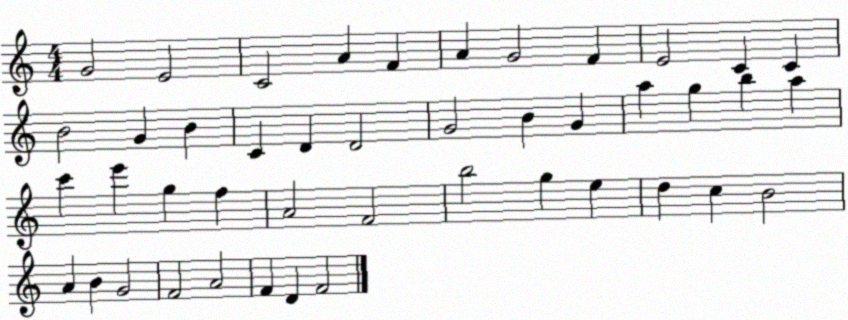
X:1
T:
M:4/4
L:1/8
K:C
G4 E4 | C4 A2 F2 | A2 G4 F2 | E4 C2 C2 |
B4 G2 B2 | C2 D2 D4 | G4 B2 G2 | a2 g2 b2 a2 |
c'2 e'2 g2 f2 | A4 F4 | b4 g2 e2 | d2 c2 B4 |
A2 B2 G4 | F4 A4 | F2 D2 F4 |]